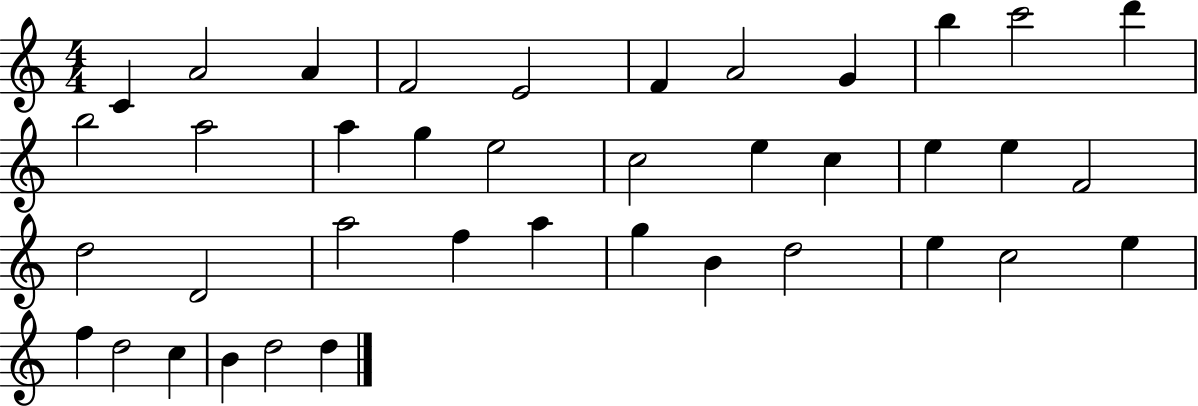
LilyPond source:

{
  \clef treble
  \numericTimeSignature
  \time 4/4
  \key c \major
  c'4 a'2 a'4 | f'2 e'2 | f'4 a'2 g'4 | b''4 c'''2 d'''4 | \break b''2 a''2 | a''4 g''4 e''2 | c''2 e''4 c''4 | e''4 e''4 f'2 | \break d''2 d'2 | a''2 f''4 a''4 | g''4 b'4 d''2 | e''4 c''2 e''4 | \break f''4 d''2 c''4 | b'4 d''2 d''4 | \bar "|."
}